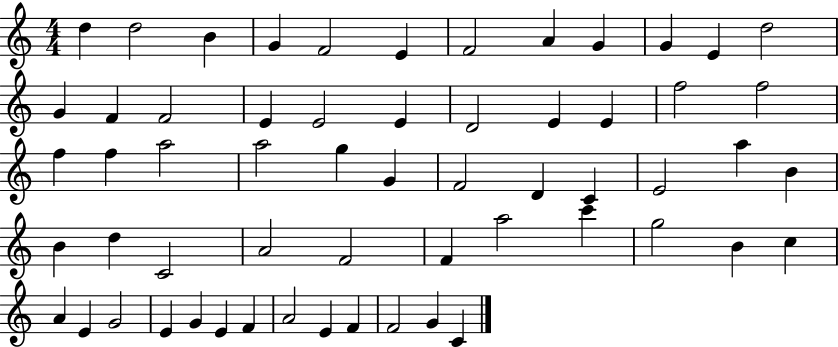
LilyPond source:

{
  \clef treble
  \numericTimeSignature
  \time 4/4
  \key c \major
  d''4 d''2 b'4 | g'4 f'2 e'4 | f'2 a'4 g'4 | g'4 e'4 d''2 | \break g'4 f'4 f'2 | e'4 e'2 e'4 | d'2 e'4 e'4 | f''2 f''2 | \break f''4 f''4 a''2 | a''2 g''4 g'4 | f'2 d'4 c'4 | e'2 a''4 b'4 | \break b'4 d''4 c'2 | a'2 f'2 | f'4 a''2 c'''4 | g''2 b'4 c''4 | \break a'4 e'4 g'2 | e'4 g'4 e'4 f'4 | a'2 e'4 f'4 | f'2 g'4 c'4 | \break \bar "|."
}